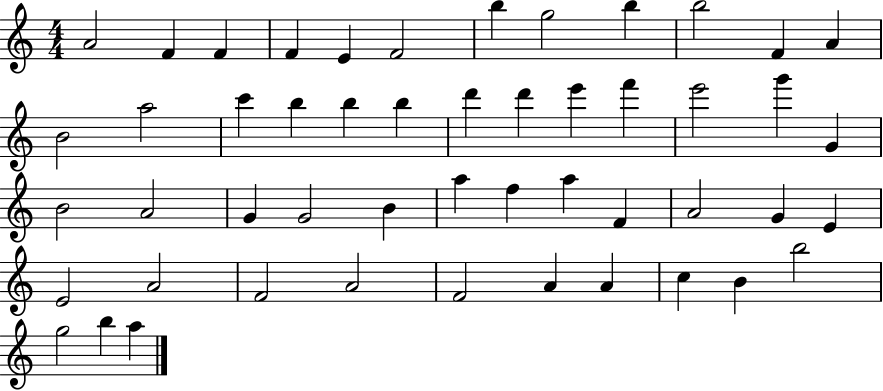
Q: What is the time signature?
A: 4/4